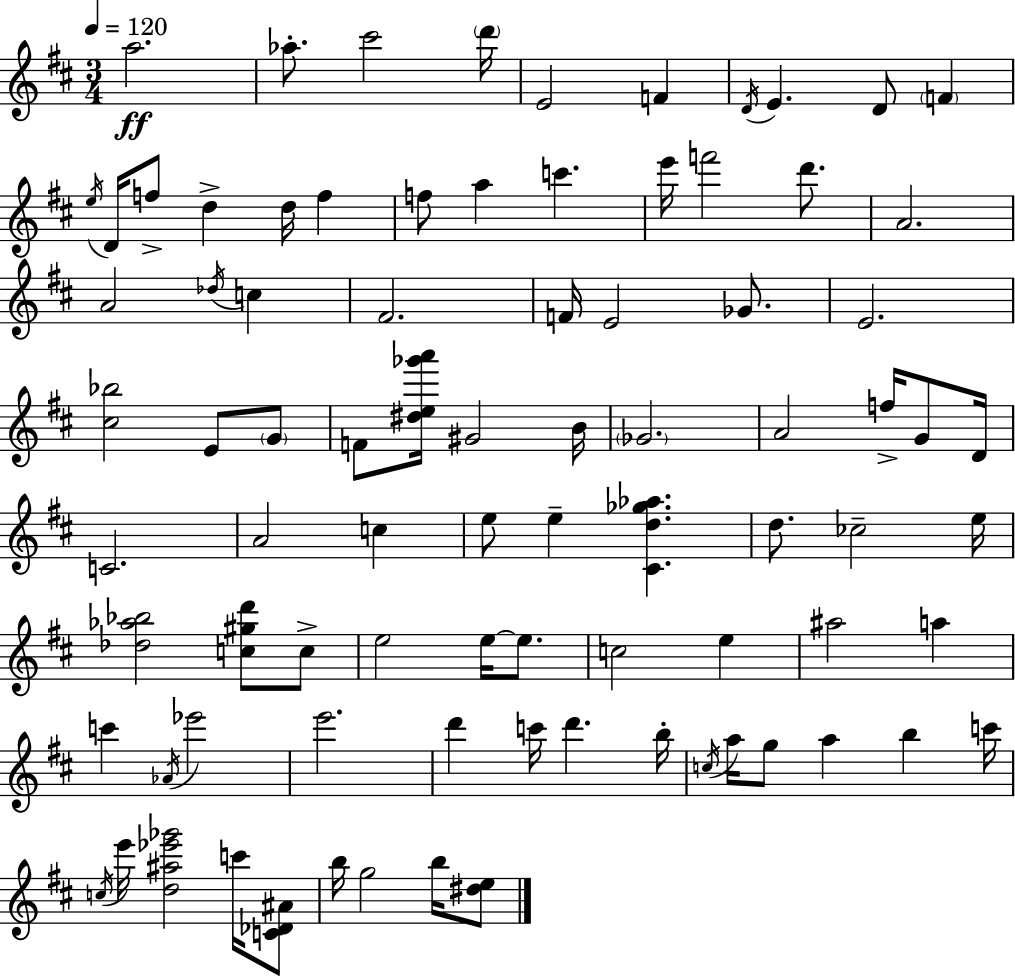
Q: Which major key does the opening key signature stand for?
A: D major